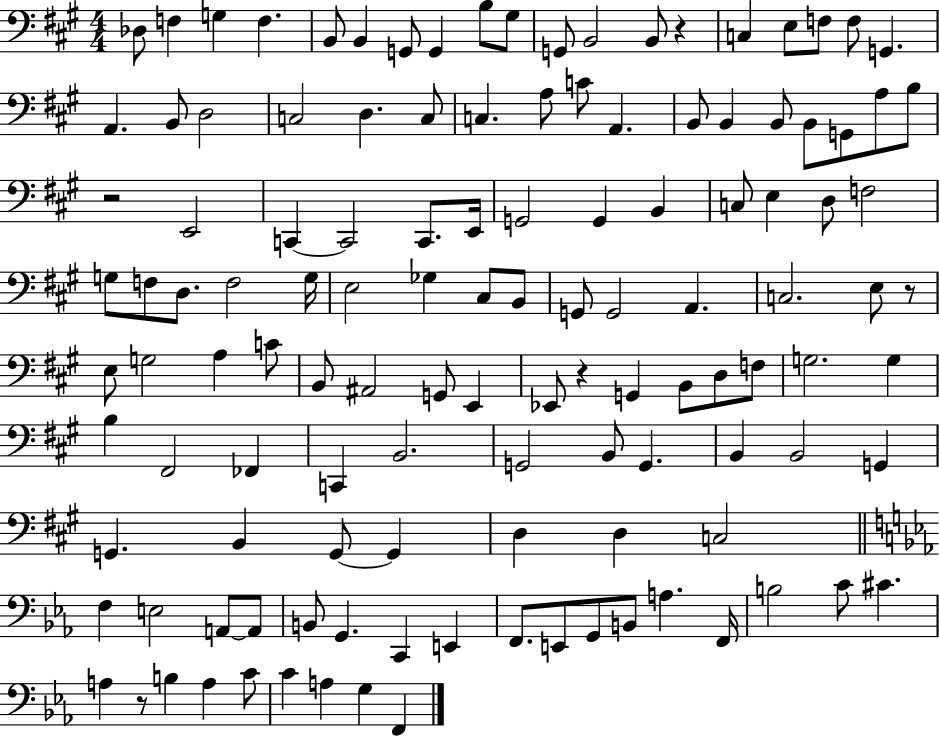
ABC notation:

X:1
T:
M:4/4
L:1/8
K:A clef=bass
_D, =F,2 =G,2 =F,3 | B,, B,,2 =G,, =G,,2 B, ^G, | =G,, B,,4 B,, z2 | =C,2 E, =F, =F, =G,,3 |
A,,3 B,, D,4 | =C,4 D,3 =C, | =C,3 A, =C A,,3 | B,, B,,2 B,, B,, =G,, A, B, |
z4 E,,4 | =C,,2- =C,,4 =C,,3/2 E,,/2 | =G,,4 =G,,2 B,,2 | =C, E,2 D, =F,4 |
=G, =F, D,3/2 =F,4 =G,/2 | E,4 _G,2 C, B,, | =G,, =G,,4 A,,3 | =C,6 E, z |
E, =G,4 A,2 =C | B,, ^A,,4 =G,, E,,2 | _E,, z2 =G,,2 B,, D, =F, | =G,6 =G,2 |
B,2 F,,4 _F,,2 | =C,,2 B,,6 | =G,,4 B,, =G,,3 | B,,2 B,,4 =G,,2 |
=G,,3 B,,2 =G,,- =G,,2 | D,2 D,2 =C,4 ||
K:Eb clef=bass
F,2 =E,4 =A,,- =A,, | =B,, G,,3 C,,2 =E,,2 | F,,3/2 =E,, G,, =B,, =A,3 F,,/2 | =B,4 C ^C3 |
=A,2 z =B,2 =A,2 C | C2 =A,2 G,2 F,,2 |]